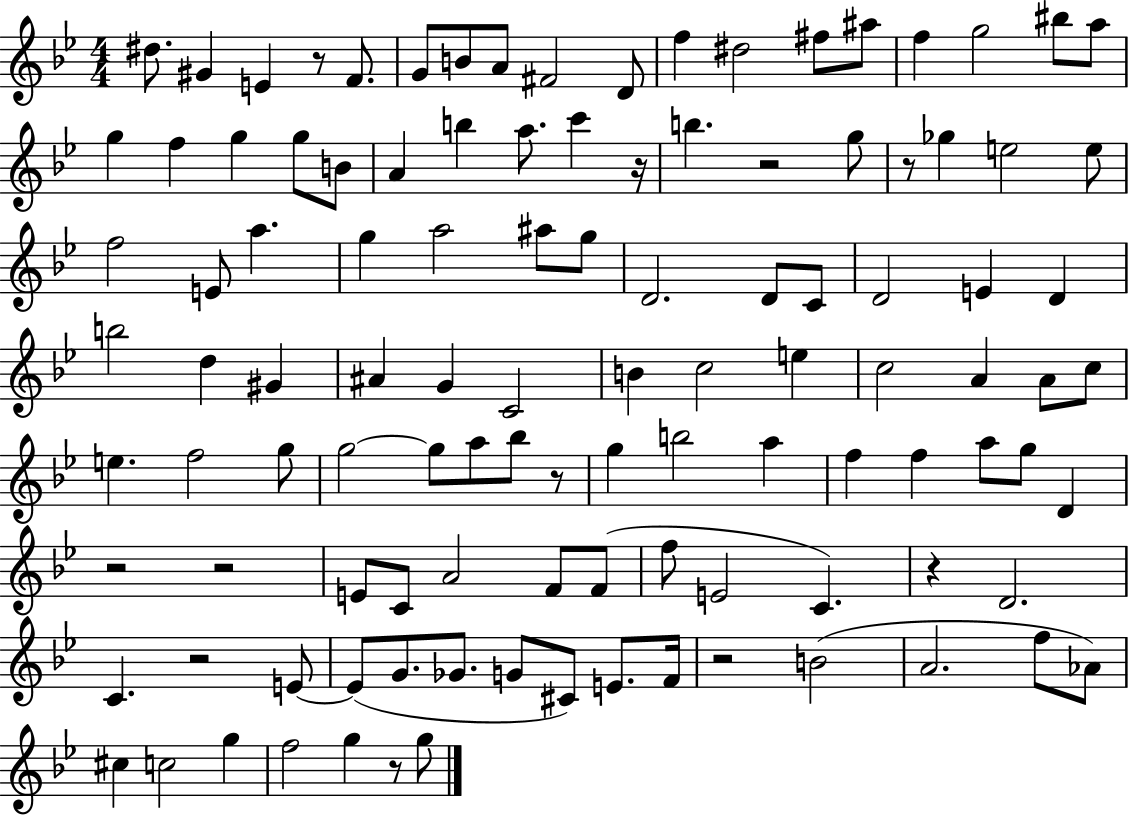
{
  \clef treble
  \numericTimeSignature
  \time 4/4
  \key bes \major
  dis''8. gis'4 e'4 r8 f'8. | g'8 b'8 a'8 fis'2 d'8 | f''4 dis''2 fis''8 ais''8 | f''4 g''2 bis''8 a''8 | \break g''4 f''4 g''4 g''8 b'8 | a'4 b''4 a''8. c'''4 r16 | b''4. r2 g''8 | r8 ges''4 e''2 e''8 | \break f''2 e'8 a''4. | g''4 a''2 ais''8 g''8 | d'2. d'8 c'8 | d'2 e'4 d'4 | \break b''2 d''4 gis'4 | ais'4 g'4 c'2 | b'4 c''2 e''4 | c''2 a'4 a'8 c''8 | \break e''4. f''2 g''8 | g''2~ g''8 a''8 bes''8 r8 | g''4 b''2 a''4 | f''4 f''4 a''8 g''8 d'4 | \break r2 r2 | e'8 c'8 a'2 f'8 f'8( | f''8 e'2 c'4.) | r4 d'2. | \break c'4. r2 e'8~ | e'8( g'8. ges'8. g'8 cis'8) e'8. f'16 | r2 b'2( | a'2. f''8 aes'8) | \break cis''4 c''2 g''4 | f''2 g''4 r8 g''8 | \bar "|."
}